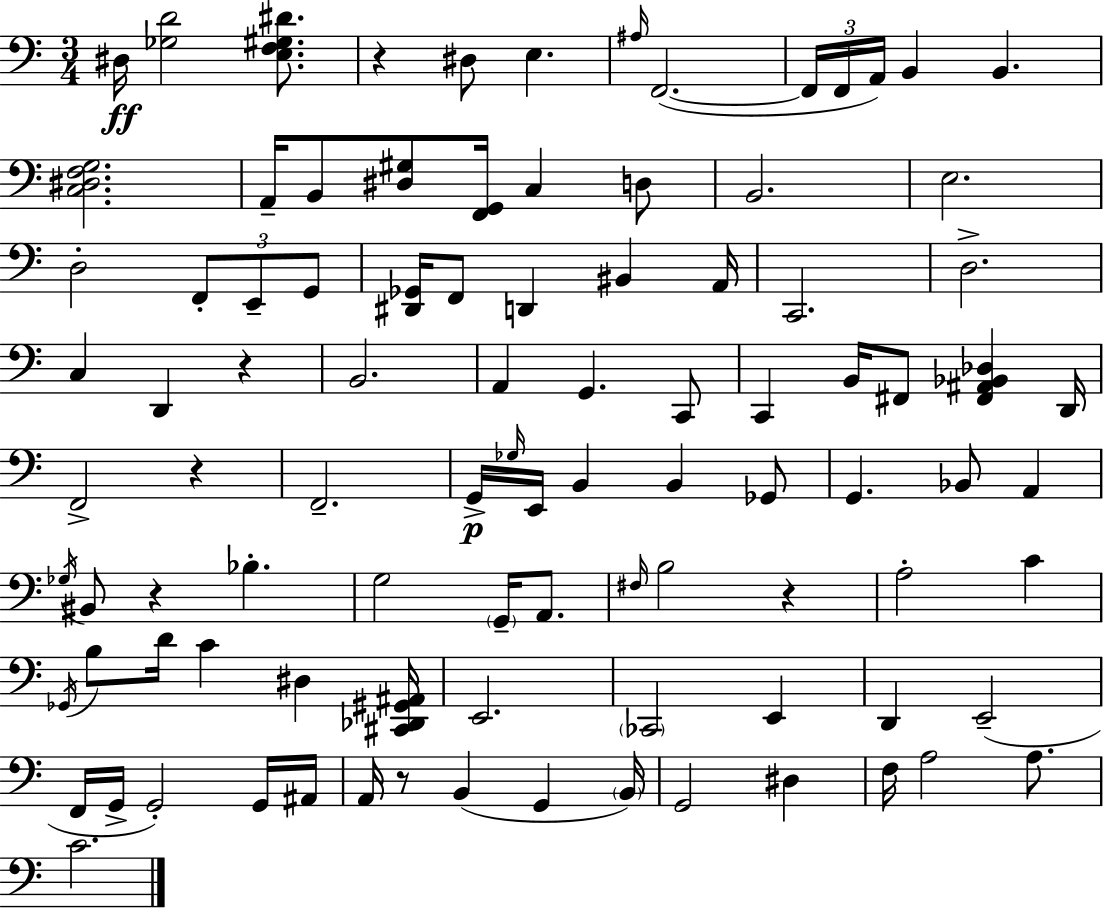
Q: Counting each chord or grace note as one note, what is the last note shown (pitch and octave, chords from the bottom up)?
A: C4